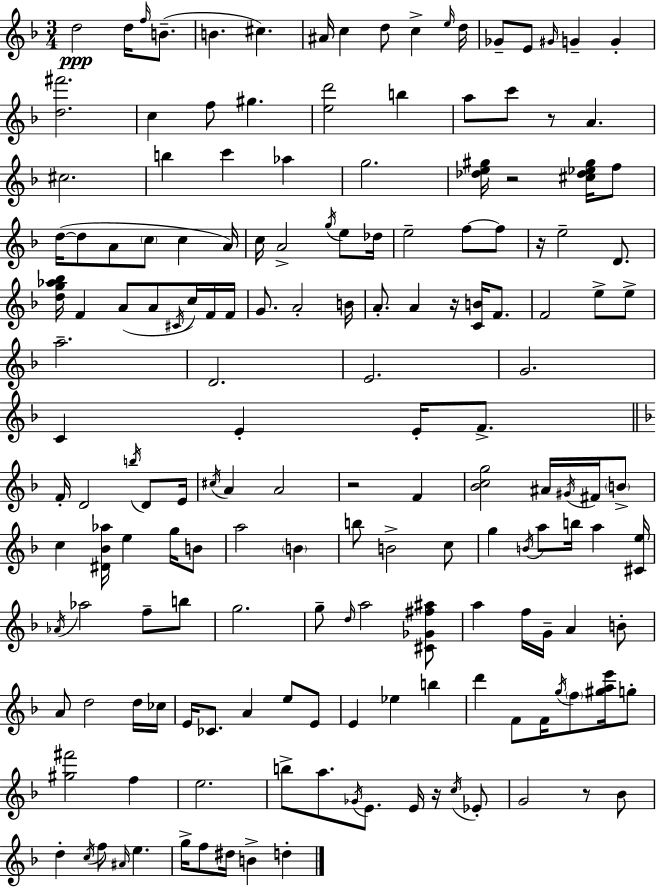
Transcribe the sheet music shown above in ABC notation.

X:1
T:
M:3/4
L:1/8
K:F
!ppp!d4 d/2 {f/2} (!tenuto!=B3/2 | =B3 ^c3) | ^A/2 c2 d !accent!c2 {e/2} d/2 | !tenuto!_G E {^G/2} !tenuto!=G2 .=G2 |
[d^f']6 | c2 f ^g3 | [ed']4 =b2 | a c' z A3 |
^c6 | =b2 c'2 _a2 | g6 | [_de^g]/2 z4 [^c_d_e^g]/2 f |
(d/2- d A c c2 A/2) | c/2 !accent!A4 {/g/2} e _d/2 | !tenuto!e4 f- f | z/2 !tenuto!e4 D3/2 |
[dg_ab]/2 F2 (=A =A {/^C/2} =c/2) F/2 F/2 | G3/2 .A4 =B/2 | .A3/2 A2 z/2 [C=B]/2 F3/2 | F4 !accent!e !accent!e |
!tenuto!a6 | D6 | E6 | G6 |
C2 .E2 .E/2 !accent!F3/2 ||
K:Dm
.F/2 D4 {/=b/2} D E/2 | {/^c/2} A2 A4 | z4 F2 | [Bcg]4 ^A/2 {/^G/2} ^F/2 !accent!=B |
c2 [^DB_a]/2 e2 g/2 =B | a4 =B2 | =b !accent!=B4 c | g2 {/=B/2} a =b/2 a2 [^Ce]/2 |
{/_A/2} _a4 !tenuto!f =b | g6 | !tenuto!g {d/2} a4 [^C_G^f^a] | a2 f/2 !tenuto!G/2 A2 .=B |
A d4 d/2 _c/2 | E/2 _C3/2 A2 e E | E2 _e2 =b2 | d'2 F F/2 {/g/2} f [^gae']/2 .=g |
[^g^f']4 =f2 | e6 | !accent!=b a3/2 {/_G/2} E3/2 E/2 z/2 {/c/2} ._E | G4 z B |
.d2 {/c/2} f {^A/2} e3 | !accent!g/2 f ^d/2 !accent!=B2 .=d2 |]